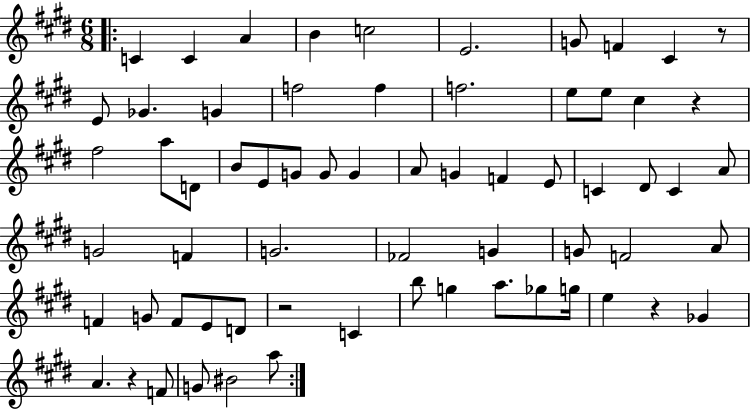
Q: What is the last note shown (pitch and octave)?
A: A5